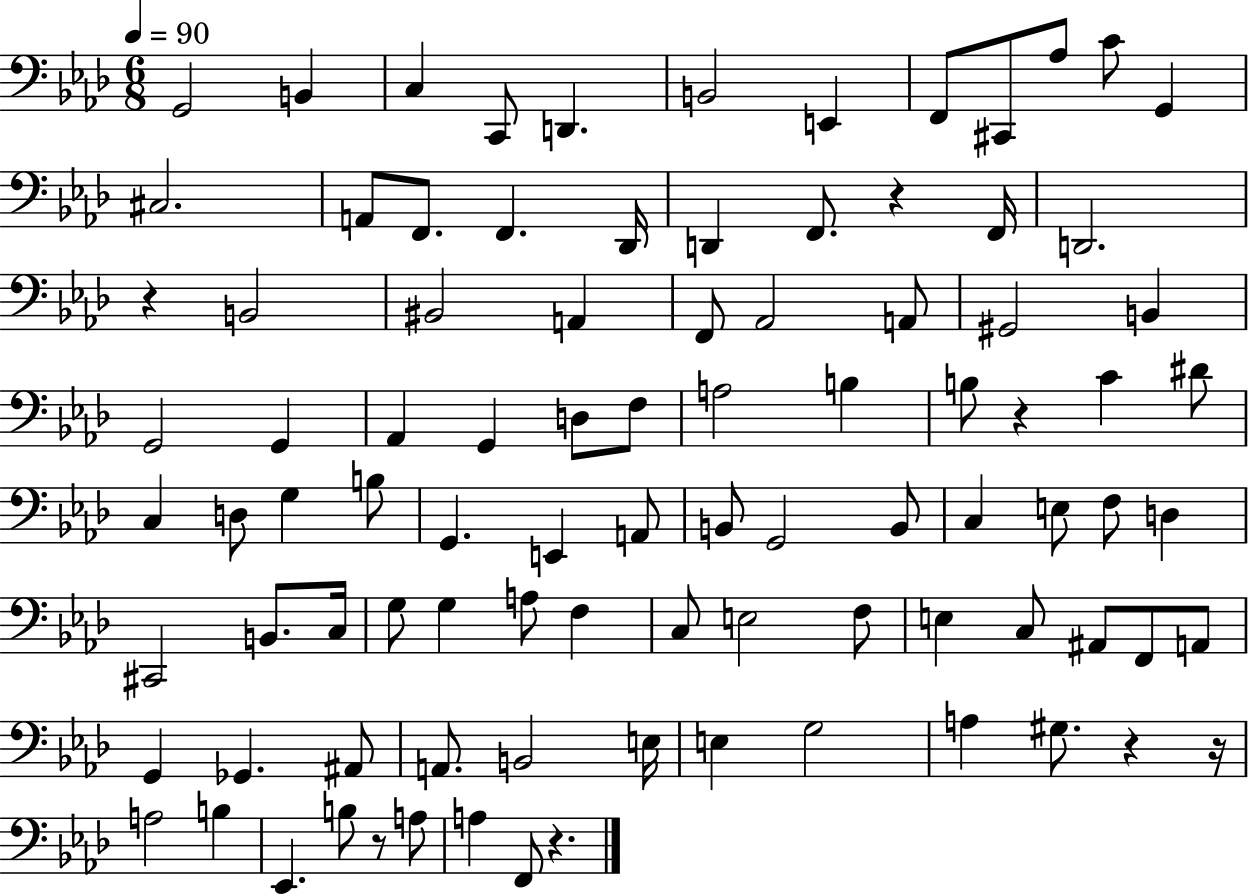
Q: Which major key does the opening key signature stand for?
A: Ab major